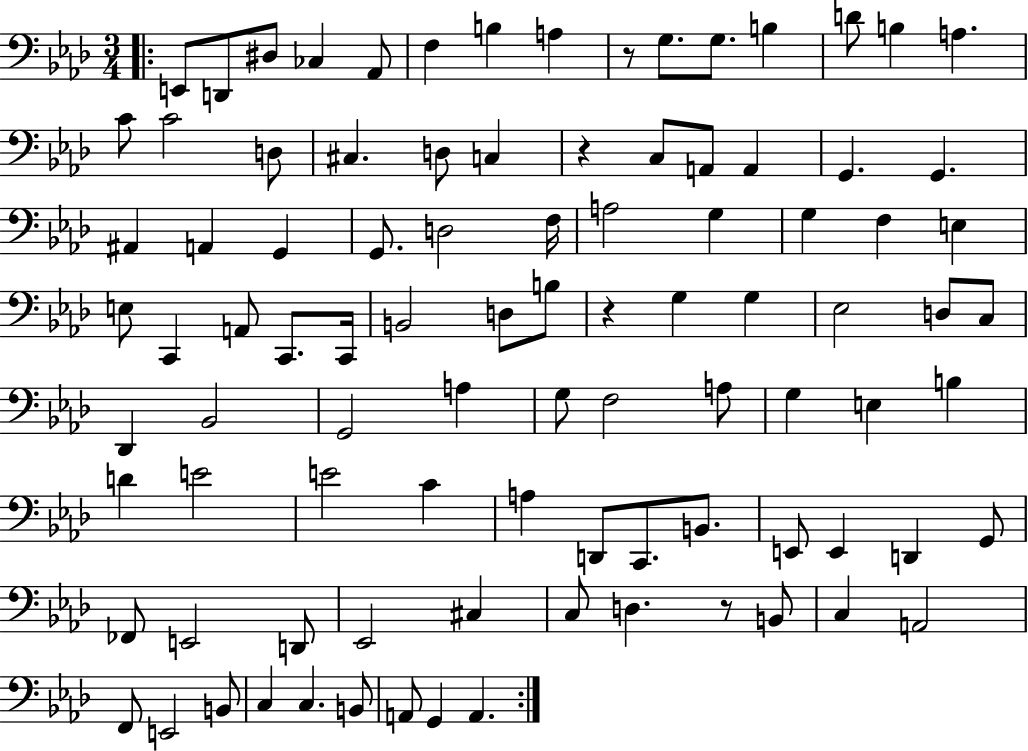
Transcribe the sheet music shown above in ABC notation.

X:1
T:
M:3/4
L:1/8
K:Ab clef=bass
|: =E,, =D,, ^D, _C,2 A,, | F,2 =B,2 =A,2 | z G,3/2 G,3/2 =B,2 | =D =B,2 =A,3 |
C C4 =D, | ^C,3 =D, =C,2 | z2 C, =A,, =A,,2 | G,,3 G,,3 |
^A,,2 =A,,2 G,,2 | G,,3/2 =D,4 F,/2 | =A,4 G,2 | G,2 F,2 =E,2 |
=E, C,,2 =A,, C,,3/2 C,,/2 | =B,,4 =D, =B, | z2 G,2 G,2 | E,4 =D, C, |
D,,2 B,,4 | G,,4 =A,2 | G, F,4 =A, | G,2 =E,2 =B,2 |
=D2 =E4 | =E4 C2 | =A,2 =D,, C,,3/2 =B,,3/2 | =E,, =E,,2 =D,,2 G,, |
_F,, =E,,4 =D,, | E,,4 ^C,2 | C, =D,3 z =B,, | C,2 =A,,4 |
F,, =E,,4 =B,, | C,2 C,3 =B,, | =A,, G,,2 =A,,3 :|